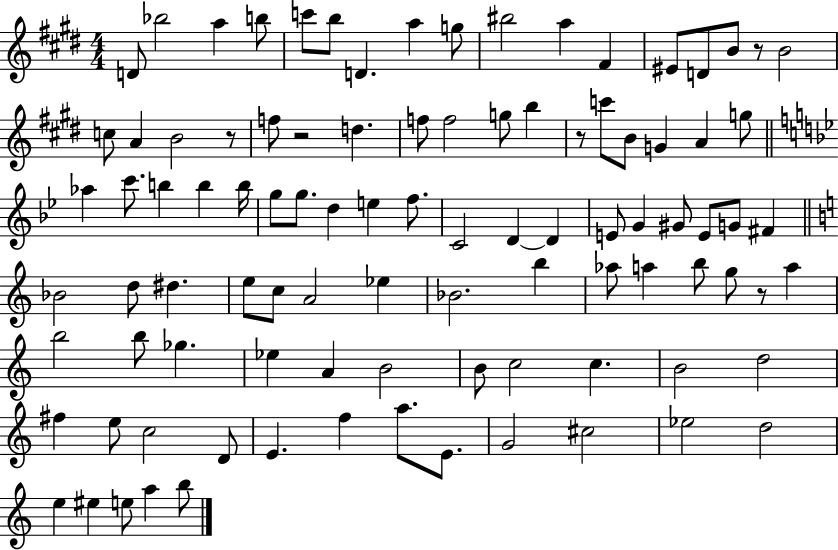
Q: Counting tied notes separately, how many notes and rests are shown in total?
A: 96